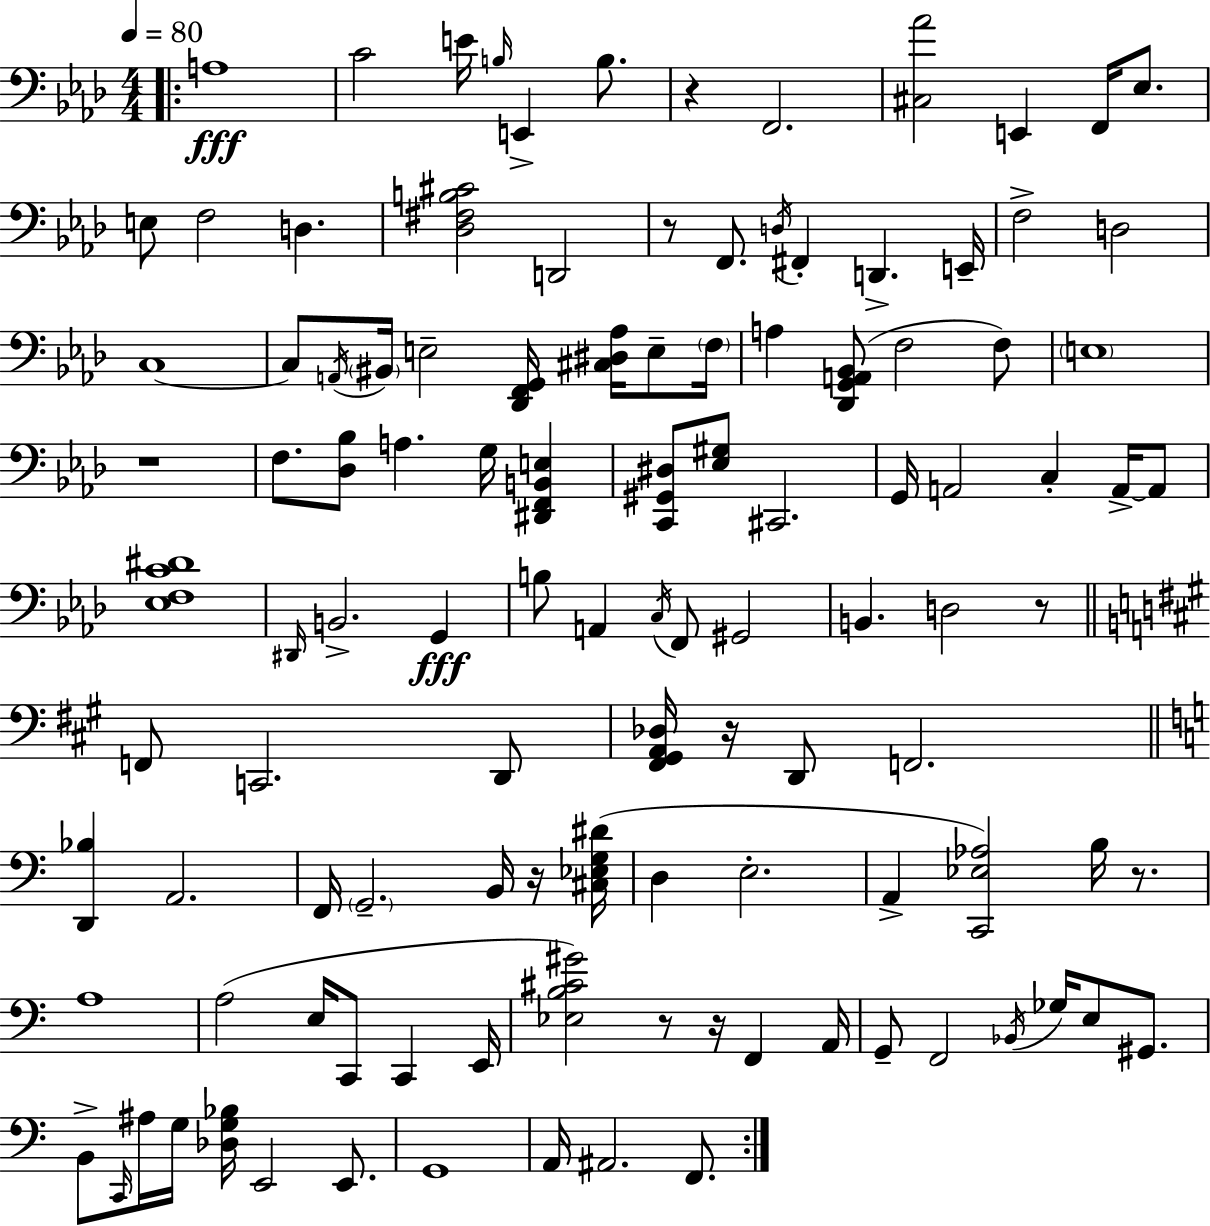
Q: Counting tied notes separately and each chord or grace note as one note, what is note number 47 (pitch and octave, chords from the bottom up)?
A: A2